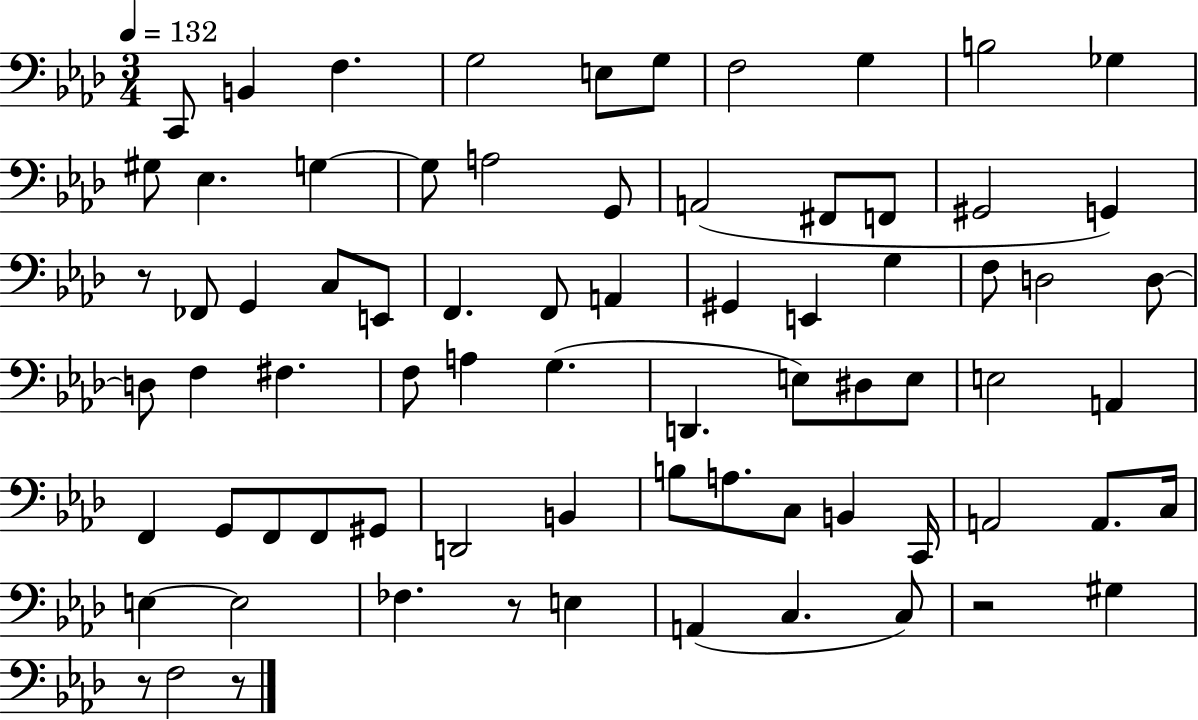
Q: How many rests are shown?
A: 5